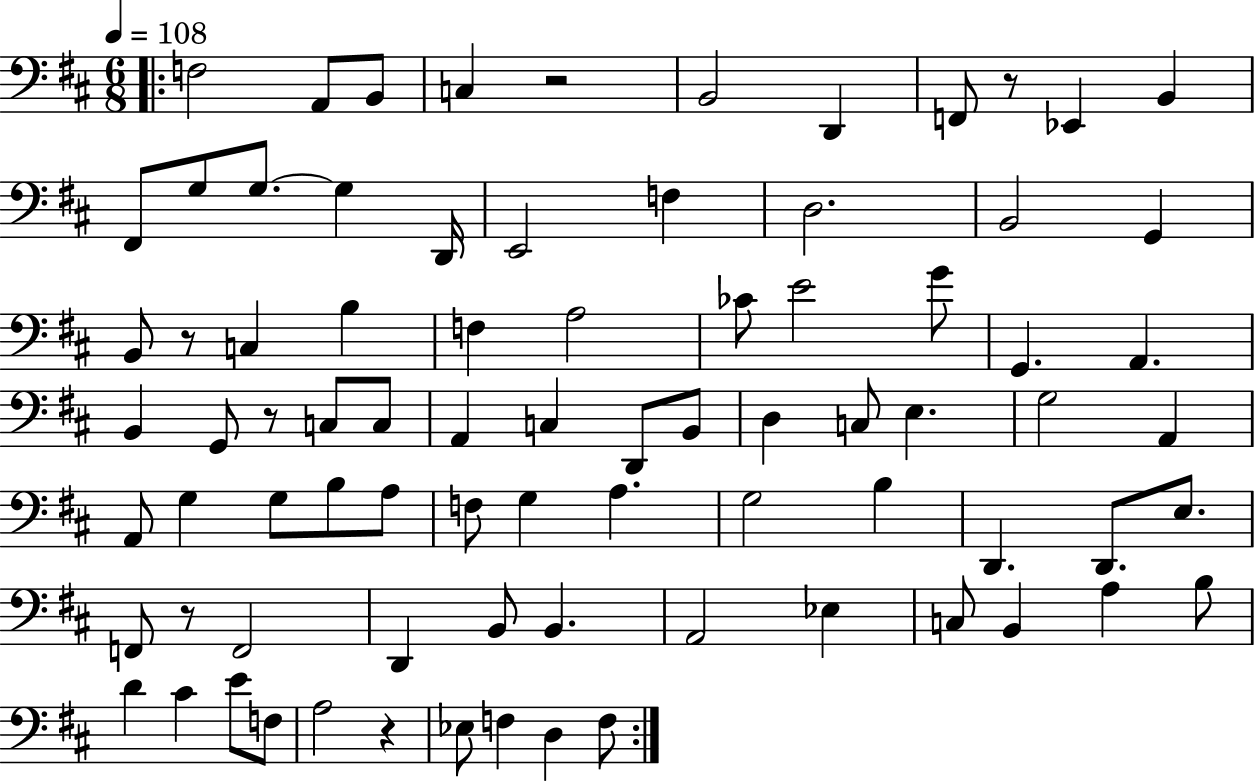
F3/h A2/e B2/e C3/q R/h B2/h D2/q F2/e R/e Eb2/q B2/q F#2/e G3/e G3/e. G3/q D2/s E2/h F3/q D3/h. B2/h G2/q B2/e R/e C3/q B3/q F3/q A3/h Cb4/e E4/h G4/e G2/q. A2/q. B2/q G2/e R/e C3/e C3/e A2/q C3/q D2/e B2/e D3/q C3/e E3/q. G3/h A2/q A2/e G3/q G3/e B3/e A3/e F3/e G3/q A3/q. G3/h B3/q D2/q. D2/e. E3/e. F2/e R/e F2/h D2/q B2/e B2/q. A2/h Eb3/q C3/e B2/q A3/q B3/e D4/q C#4/q E4/e F3/e A3/h R/q Eb3/e F3/q D3/q F3/e